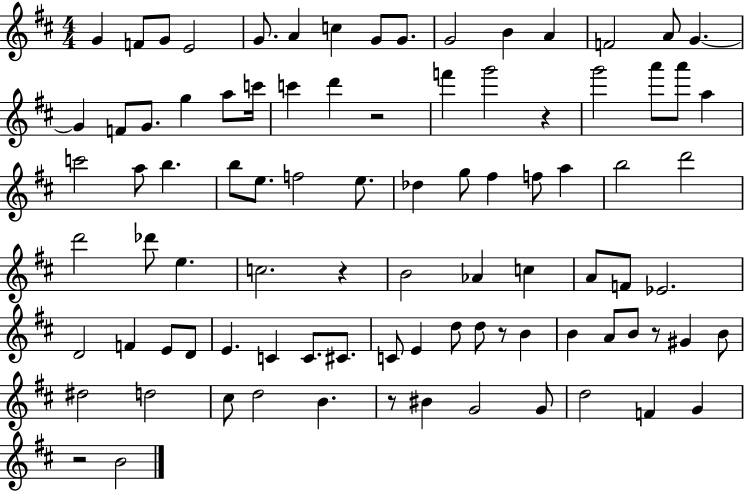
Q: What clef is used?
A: treble